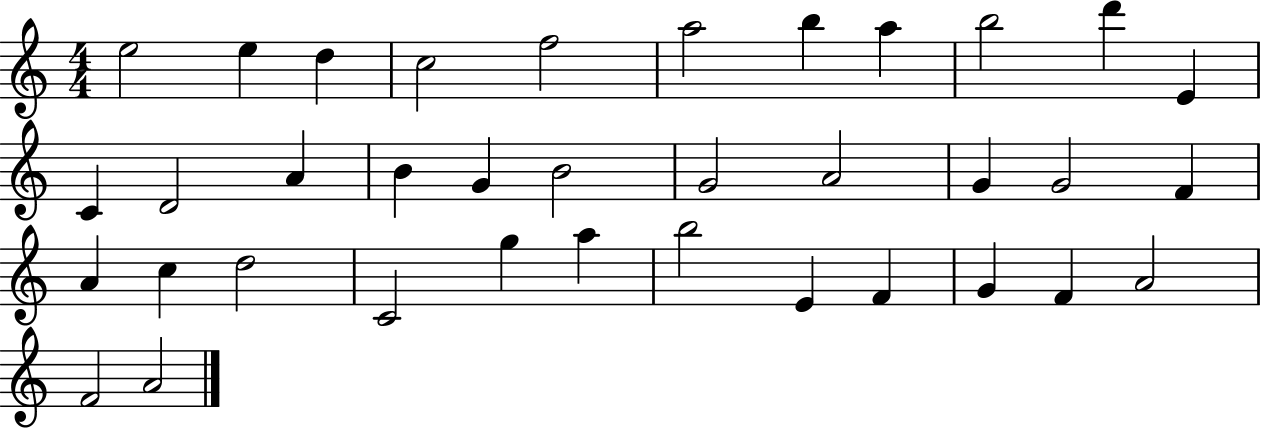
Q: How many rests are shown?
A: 0